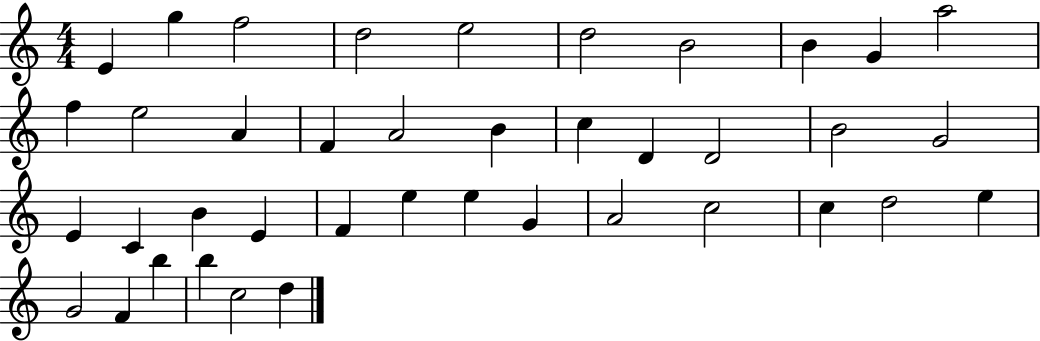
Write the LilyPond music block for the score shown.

{
  \clef treble
  \numericTimeSignature
  \time 4/4
  \key c \major
  e'4 g''4 f''2 | d''2 e''2 | d''2 b'2 | b'4 g'4 a''2 | \break f''4 e''2 a'4 | f'4 a'2 b'4 | c''4 d'4 d'2 | b'2 g'2 | \break e'4 c'4 b'4 e'4 | f'4 e''4 e''4 g'4 | a'2 c''2 | c''4 d''2 e''4 | \break g'2 f'4 b''4 | b''4 c''2 d''4 | \bar "|."
}